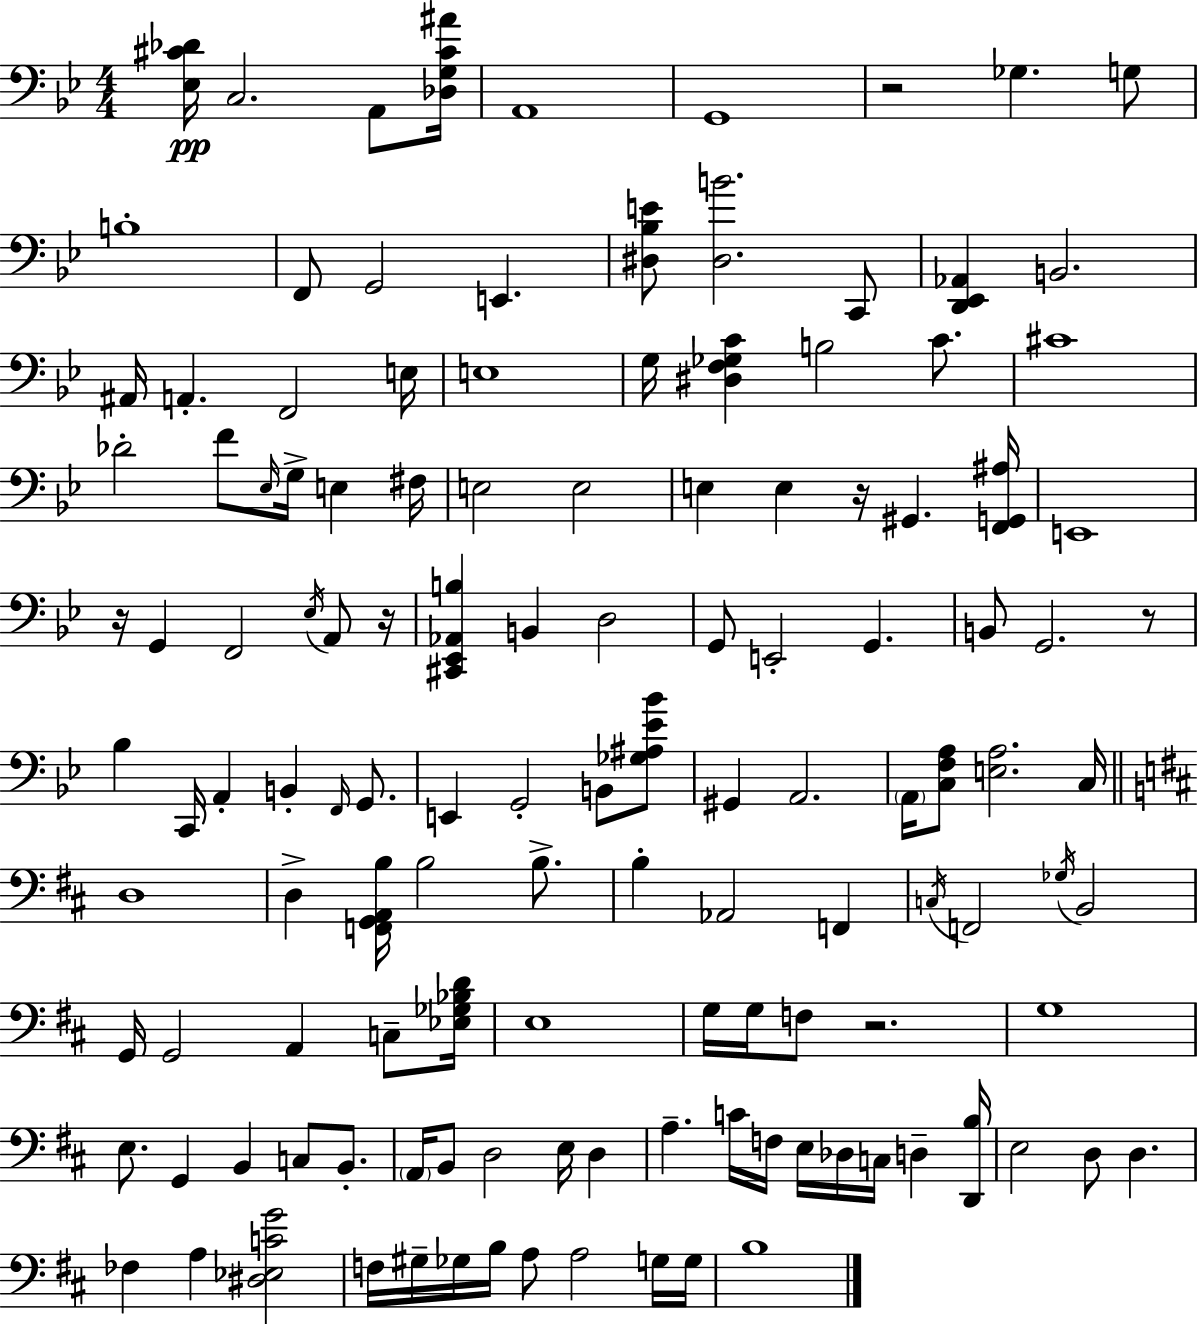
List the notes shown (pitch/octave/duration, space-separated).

[Eb3,C#4,Db4]/s C3/h. A2/e [Db3,G3,C#4,A#4]/s A2/w G2/w R/h Gb3/q. G3/e B3/w F2/e G2/h E2/q. [D#3,Bb3,E4]/e [D#3,B4]/h. C2/e [D2,Eb2,Ab2]/q B2/h. A#2/s A2/q. F2/h E3/s E3/w G3/s [D#3,F3,Gb3,C4]/q B3/h C4/e. C#4/w Db4/h F4/e {Eb3/s} G3/s E3/q F#3/s E3/h E3/h E3/q E3/q R/s G#2/q. [F2,G2,A#3]/s E2/w R/s G2/q F2/h {Eb3/s} A2/e R/s [C#2,Eb2,Ab2,B3]/q B2/q D3/h G2/e E2/h G2/q. B2/e G2/h. R/e Bb3/q C2/s A2/q B2/q {F2/s} G2/e. E2/q G2/h B2/e [Gb3,A#3,Eb4,Bb4]/e G#2/q A2/h. A2/s [C3,F3,A3]/e [E3,A3]/h. C3/s D3/w D3/q [F2,G2,A2,B3]/s B3/h B3/e. B3/q Ab2/h F2/q {C3/s} F2/h {Gb3/s} B2/h G2/s G2/h A2/q C3/e [Eb3,Gb3,Bb3,D4]/s E3/w G3/s G3/s F3/e R/h. G3/w E3/e. G2/q B2/q C3/e B2/e. A2/s B2/e D3/h E3/s D3/q A3/q. C4/s F3/s E3/s Db3/s C3/s D3/q [D2,B3]/s E3/h D3/e D3/q. Fb3/q A3/q [D#3,Eb3,C4,G4]/h F3/s G#3/s Gb3/s B3/s A3/e A3/h G3/s G3/s B3/w